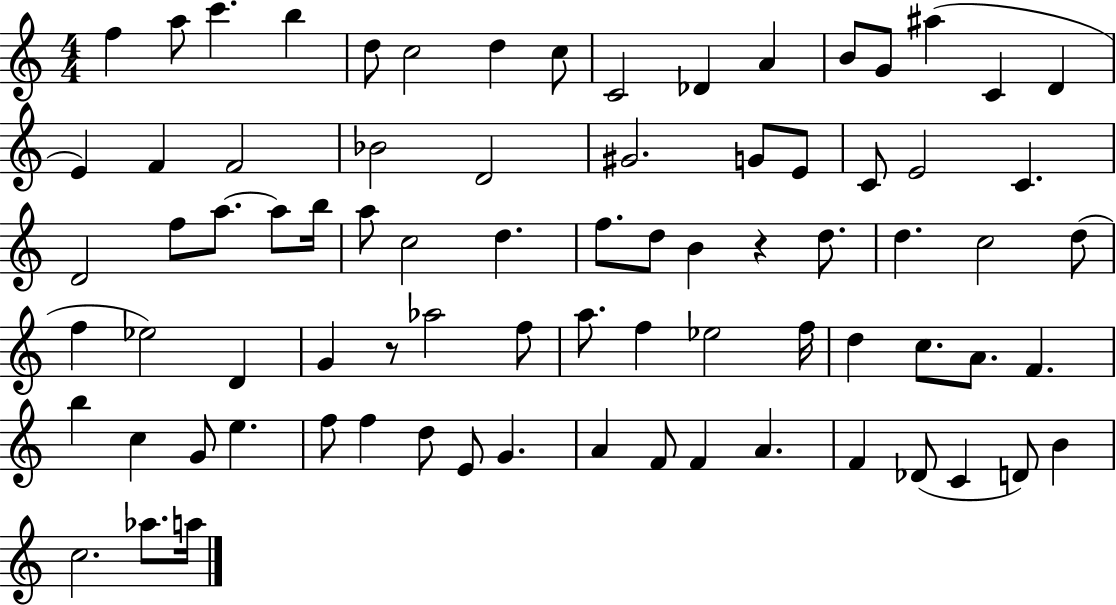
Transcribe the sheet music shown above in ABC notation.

X:1
T:
M:4/4
L:1/8
K:C
f2 a c'3 b2 | d c4 d2 c | C4 _D2 A2 | B G (^a2 C2 D2 |
E2) F2 F4 | _B4 D4 | ^G6 =G E | C E4 C3 |
D4 f a3/2- a b/2 | a c4 d3 | f3/2 d B2 z2 d3/2 | d3 c4 (d |
f2 _e4) D2 | G2 z _a4 f | a3/2 f2 _e4 f/2 | d2 c3/2 A3/2 F3 |
b2 c2 G e3 | f f2 d E G3 | A2 F F2 A3 | F2 (_D C2 =D) B2 |
c6 _a3/2 =a/2 |]